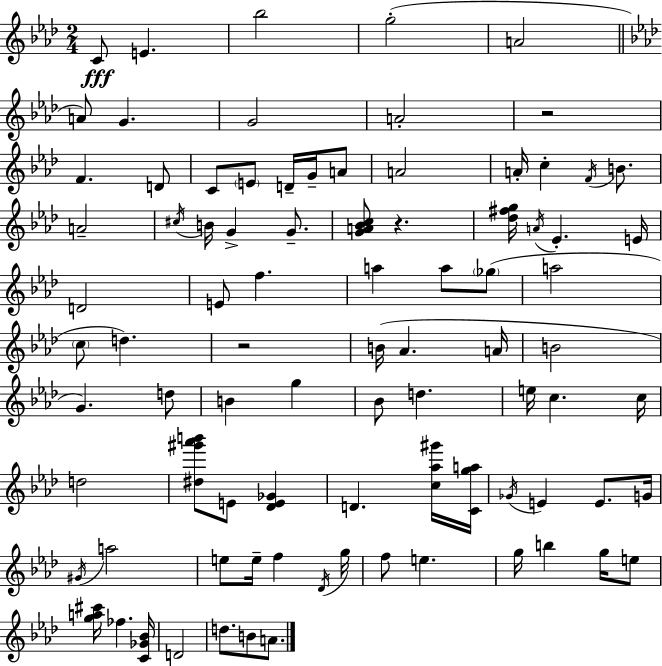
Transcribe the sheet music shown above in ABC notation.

X:1
T:
M:2/4
L:1/8
K:Fm
!fff!C =E3 | b4 | (.g4 | =A4 ||
K:Ab
=A) G3 | G4 | .=A4 | z4 |
F3 =D | C =E !tenuto!=D/2 !tenuto!G/2 =A | =A4 | .=A/2 .c2 {/F/2} =B3/2 |
!tenuto!=A4 | {/^c/2} =B/2 !accent!G2 !tenuto!G3/2 | [G=ABc] z3 | [d^fg]/2 {/=A/2} .E3 =E/2 |
=D4 | =E f3 | =a2 =a (_g | =a4 |
c =d3) | z4 | (=B/2 A3 =A/2 | =B4 |
G3) =d | =B2 g2 | B =d3 | =e/2 c3 c/2 |
=d4 | [^d^g'a'=b'] =E [_D=E_G]2 | =D3 [ca^g']/2 [C=g=a]/2 | {/_G/2} =E2 =E3/2 =G/2 |
{/^G/2} =a4 | =e !tenuto!=e/2 f2 {/D/2} g/2 | f =e3 | g/2 =b2 g/2 =e |
[g=a^c']/2 _f3 [=C_GB]/2 | =D4 | =d3/2 =B =A3/2 |]